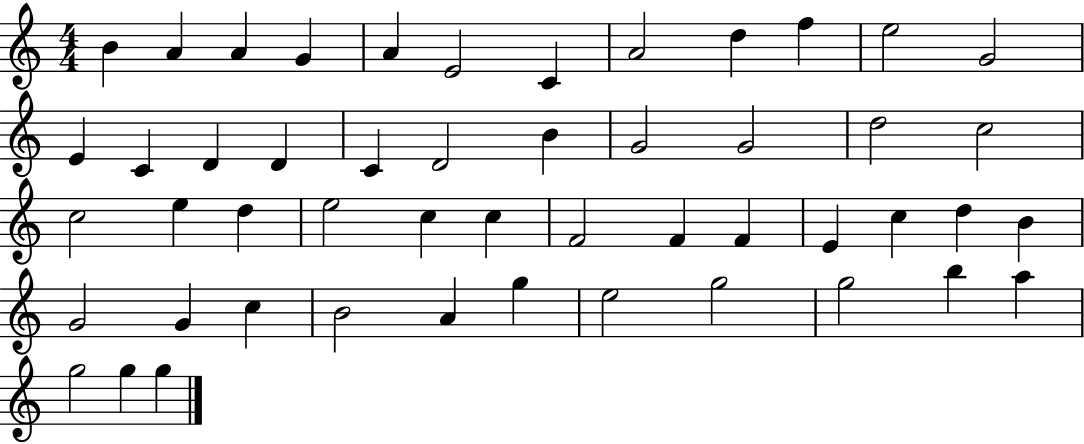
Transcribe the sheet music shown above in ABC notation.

X:1
T:
M:4/4
L:1/8
K:C
B2 A2 A2 G2 | A2 E4 C2 | A4 d2 f2 | e4 G4 |
E2 C2 D2 D2 | C2 D4 B2 | G4 G4 | d4 c4 |
c4 e2 d2 | e4 c2 c2 | F4 F2 F2 | E2 c2 d2 B2 |
G4 G2 c2 | B4 A2 g2 | e4 g4 | g4 b2 a2 |
g4 g2 g2 |]